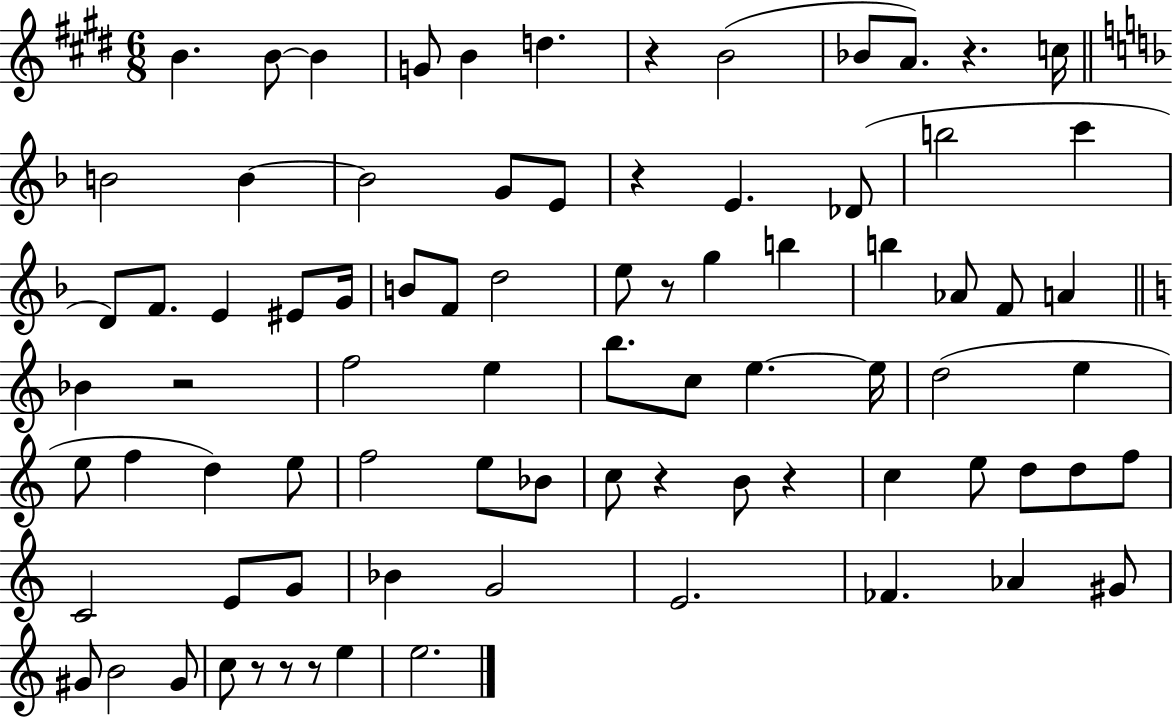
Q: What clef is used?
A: treble